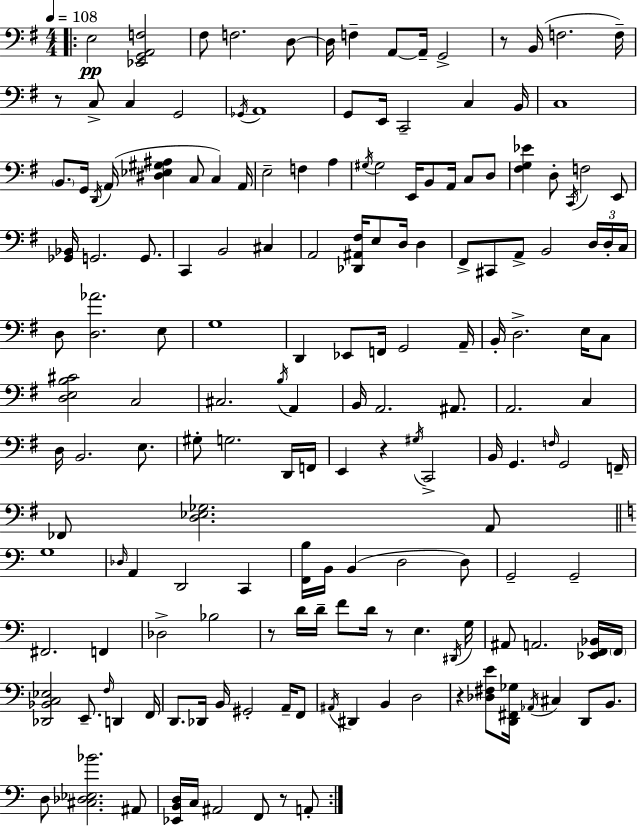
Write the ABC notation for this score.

X:1
T:
M:4/4
L:1/8
Q:1/4=108
K:Em clef=bass
|: !pp!E,4 [_E,,G,,A,,=F,]4 | F, =F,6 D,- | D,/2 !tenuto!=F,2 A,,- !tenuto!A,,/2 !accent!G,,4 | z (B,,/2 =F,6 !tenuto!=F,/2) |
z !accent!C, C,2 G,,4 | {/_G,,/2} A,,8 | G,, E,,/2 !tenuto!C,,4 C,2 B,,/2 | C,8 |
B,,3/2 G,,/2 {/D,,/2} (A,,/2 [^D,_E,^G,^A,]2 C, C,2) =A,,/2 | !tenuto!E,4 =F,2 A,2 | {/^G,/2} ^G,4 E,,/2 B,, A,,/2 C, D, | [F,G,_E]2 .D, {/C,,/2} =F,4 =E,, |
[_G,,_B,,]/2 =G,,6 =G,,3/2 | C,,2 B,,4 ^C,2 | A,,4 [_D,,^A,,F,]/2 E, =D,/2 =D,2 | !accent!F,, ^C,, !accent!A,, B,,4 (3D,/2 .D,/2 =C,/2 |
D, [D,_A]6 E, | G,8 | D,,2 _E,, =F,,/2 G,,4 !tenuto!A,,/2 | .B,,/2 !accent!D,6 E,/2 C, |
[D,E,B,^C]4 =C,4 | ^C,6 {/B,/2} A,,2 | B,,/2 A,,6 ^A,,3/2 | A,,6 C,2 |
D,/2 B,,6 E,3/2 | .^G, =G,6 D,,/2 =F,,/2 | E,,2 z2 {/^G,/2} !accent!C,,4 | B,,/2 G,,3 {=F,/2} G,,4 !tenuto!=F,,/2 |
_F,, [D,_E,_G,]6 A,, ||
K:C clef=bass
G,8 | {_D,/2} A,,2 =D,,4 C,,2 | [F,,B,]/2 B,,/2 (B,,2 D,4 D,) | !tenuto!G,,4 !tenuto!G,,4 |
^F,,6 =F,,2 | !accent!_D,4 _B,4 | z D/2 !tenuto!D/2 F D/2 z E,3 {/^D,,/2} G,/2 | ^A,, =A,,6 [_E,,F,,_B,,]/2 F,,/2 |
[_D,,_B,,C,_E,]4 !tenuto!=E,,3/2 {F,/2} =D,,2 F,,/2 | D,,3/2 _D,,/2 B,,/2 .^G,,4 !tenuto!A,,/2 F,, | {/^A,,/2} ^D,,2 B,,2 =D,4 | z2 [_D,^F,E] [=D,,^F,,_G,]/2 {/_A,,/2} ^C,2 =D,, B,,3/2 |
D, [^C,_D,_E,_B]6 ^A,, | [_E,,B,,D,]/2 C,/2 ^A,,4 F,, z .=A,, :|